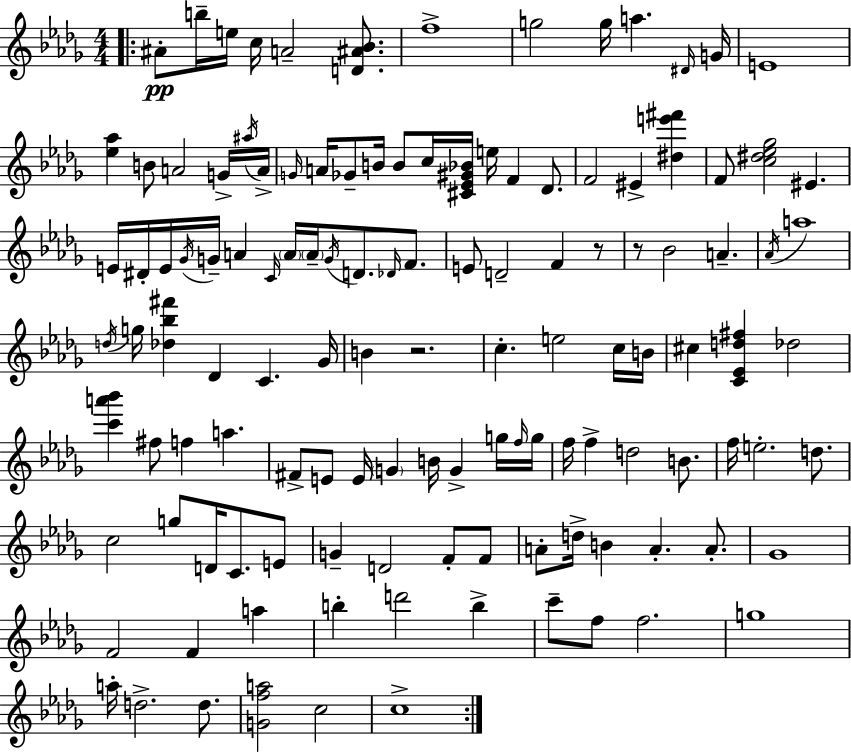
A#4/e B5/s E5/s C5/s A4/h [D4,A#4,Bb4]/e. F5/w G5/h G5/s A5/q. {D#4/s} G4/s E4/w [Eb5,Ab5]/q B4/e A4/h G4/s {A#5/s} A4/s {G4/s} A4/s Gb4/e B4/s B4/e C5/s [C#4,Eb4,G#4,Bb4]/s E5/s F4/q Db4/e. F4/h E#4/q [D#5,E6,F#6]/q F4/e [C5,D#5,Eb5,Gb5]/h E#4/q. E4/s D#4/s E4/s {Gb4/s} G4/s A4/q {C4/s} A4/s A4/s {G4/s} D4/e. {Db4/s} F4/e. E4/e D4/h F4/q R/e R/e Bb4/h A4/q. {Ab4/s} A5/w {D5/s} G5/s [Db5,Bb5,F#6]/q Db4/q C4/q. Gb4/s B4/q R/h. C5/q. E5/h C5/s B4/s C#5/q [C4,Eb4,D5,F#5]/q Db5/h [C6,A6,Bb6]/q F#5/e F5/q A5/q. F#4/e E4/e E4/s G4/q B4/s G4/q G5/s {F5/s} G5/s F5/s F5/q D5/h B4/e. F5/s E5/h. D5/e. C5/h G5/e D4/s C4/e. E4/e G4/q D4/h F4/e F4/e A4/e D5/s B4/q A4/q. A4/e. Gb4/w F4/h F4/q A5/q B5/q D6/h B5/q C6/e F5/e F5/h. G5/w A5/s D5/h. D5/e. [G4,F5,A5]/h C5/h C5/w